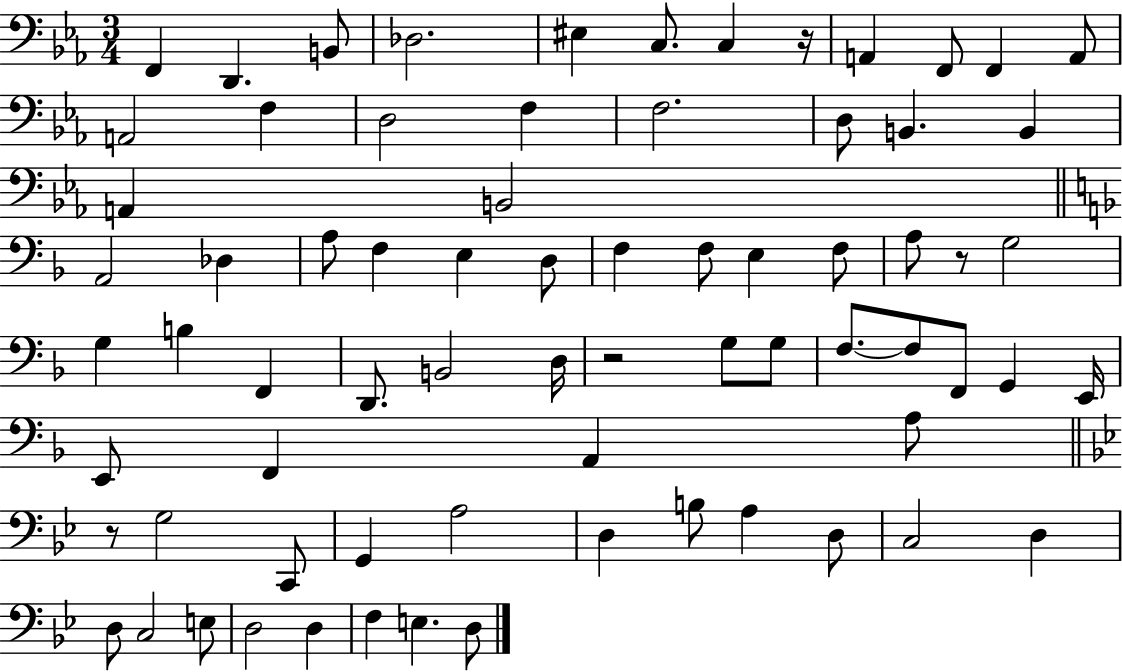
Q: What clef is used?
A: bass